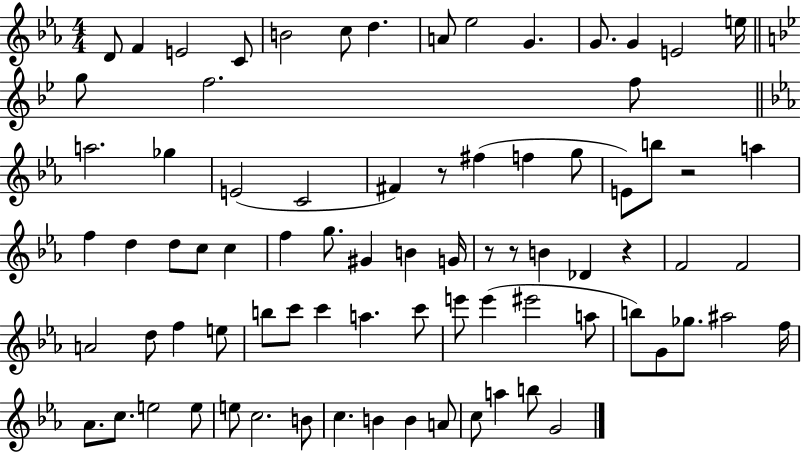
X:1
T:
M:4/4
L:1/8
K:Eb
D F2 =E4 C | =B4 c d3 | =A e4 G3 | G3/2 G2 =E4 =e/2 ||
K:Gm
g f6 f ||
K:Cm
=a6 _g2 | (=E4 C4 | ^F2) z (^f2 =f2 g | =E) =b z4 =a2 |
f2 d2 d c c2 | f2 g3/2 ^G2 =B2 =G/2 | z z =B2 _D2 z2 | F4 F4 |
=A4 d f2 =e | =b c' c'2 =a3 c' | =e' (=e'2 ^e'4 =a | =b) G _g3/2 ^a4 f/2 |
A3/2 c3/2 =e4 =e | =e c6 =B | c3 =B2 =B2 =A | c =a2 =b G4 |]